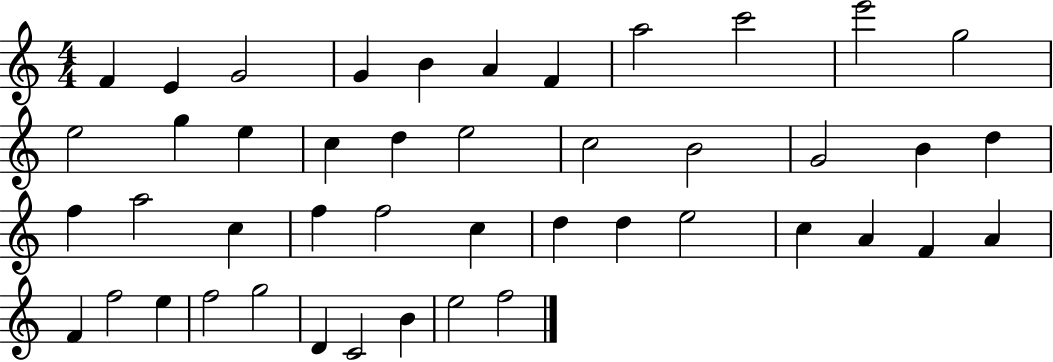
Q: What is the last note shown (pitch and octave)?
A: F5